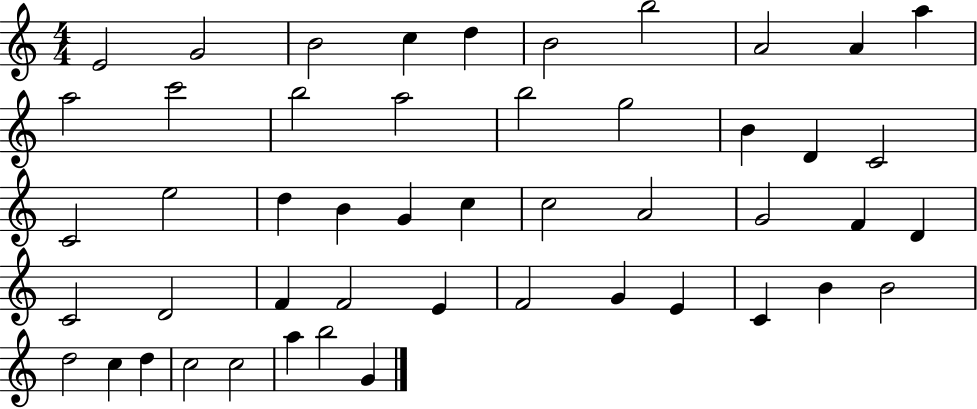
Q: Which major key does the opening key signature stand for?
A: C major